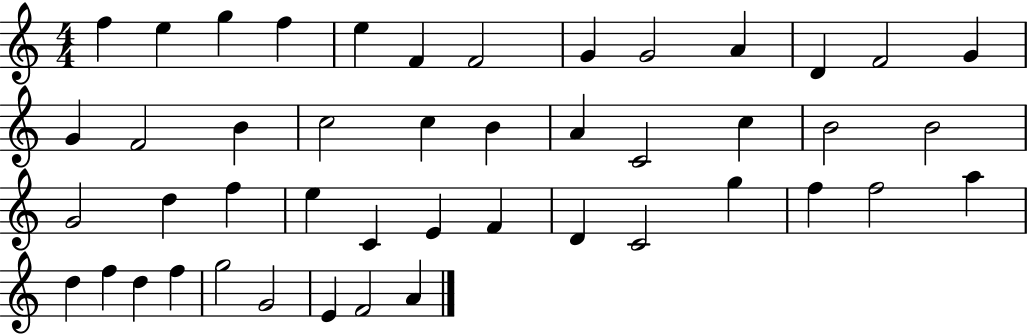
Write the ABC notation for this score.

X:1
T:
M:4/4
L:1/8
K:C
f2 e2 g2 f2 | e2 F2 F4 | G2 G4 A2 | D2 F4 G2 |
G2 F4 B2 | c4 c2 B2 | A2 C4 c2 | B4 B4 |
G4 d2 f2 | e2 C2 E2 F2 | D2 C4 g2 | f2 f4 a2 |
d2 f2 d2 f2 | g4 G4 | E2 F4 A2 |]